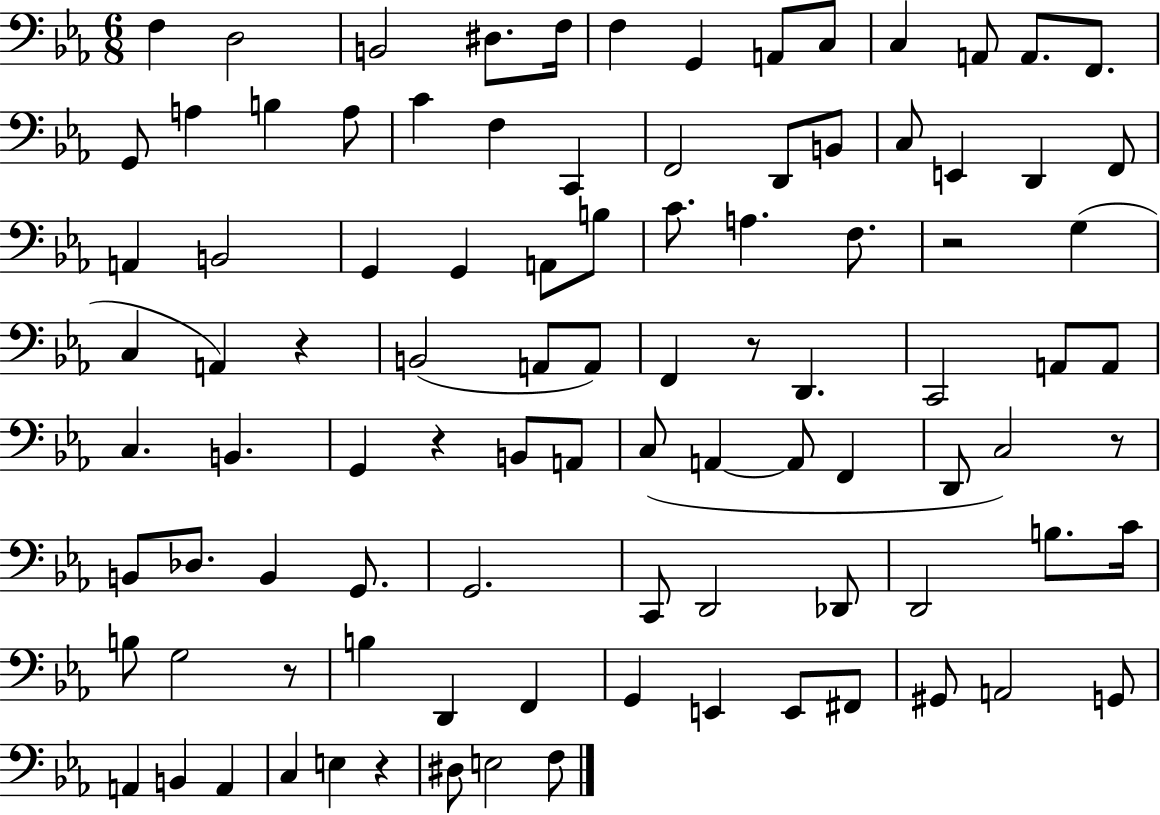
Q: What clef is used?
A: bass